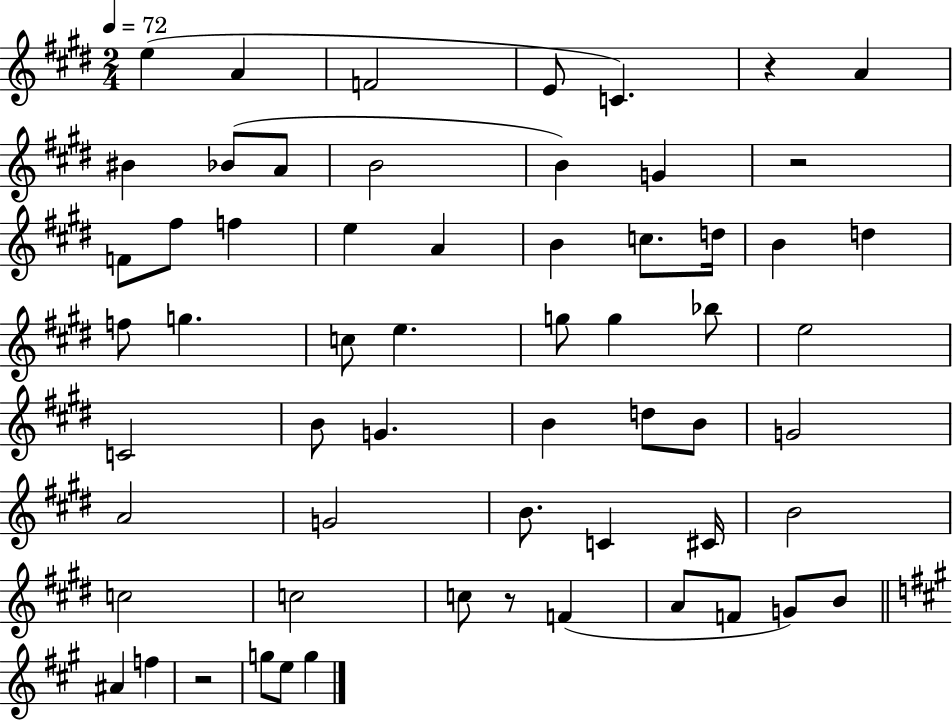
{
  \clef treble
  \numericTimeSignature
  \time 2/4
  \key e \major
  \tempo 4 = 72
  e''4( a'4 | f'2 | e'8 c'4.) | r4 a'4 | \break bis'4 bes'8( a'8 | b'2 | b'4) g'4 | r2 | \break f'8 fis''8 f''4 | e''4 a'4 | b'4 c''8. d''16 | b'4 d''4 | \break f''8 g''4. | c''8 e''4. | g''8 g''4 bes''8 | e''2 | \break c'2 | b'8 g'4. | b'4 d''8 b'8 | g'2 | \break a'2 | g'2 | b'8. c'4 cis'16 | b'2 | \break c''2 | c''2 | c''8 r8 f'4( | a'8 f'8 g'8) b'8 | \break \bar "||" \break \key a \major ais'4 f''4 | r2 | g''8 e''8 g''4 | \bar "|."
}